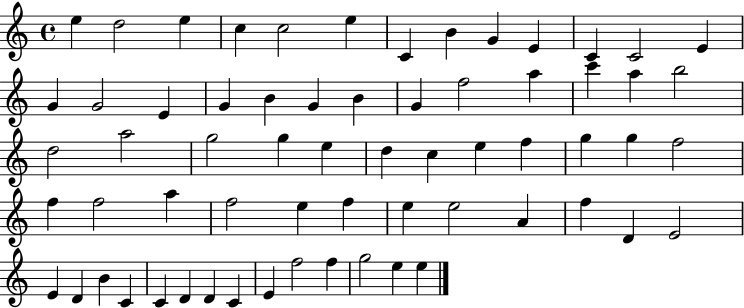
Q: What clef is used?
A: treble